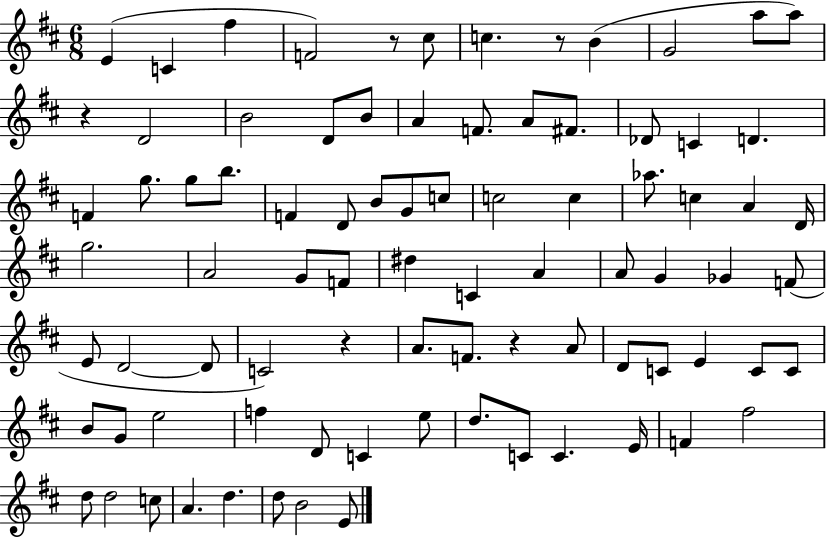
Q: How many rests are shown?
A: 5